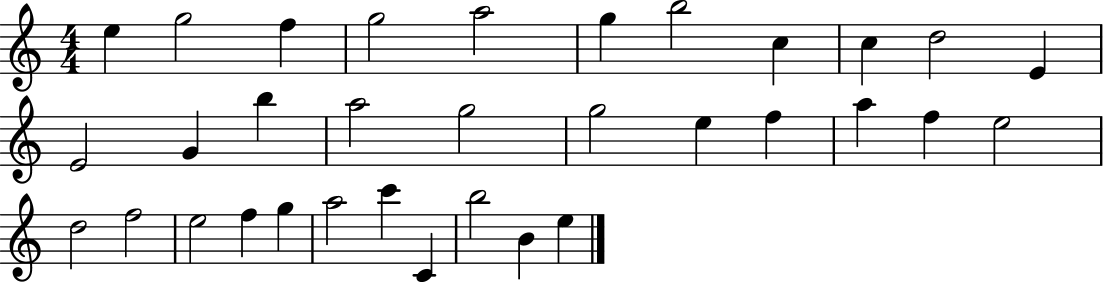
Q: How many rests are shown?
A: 0